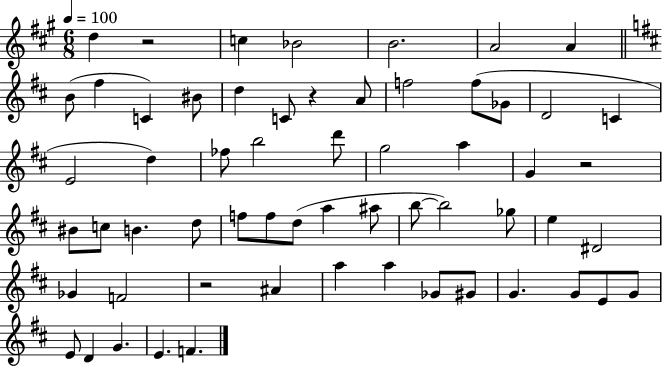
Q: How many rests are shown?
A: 4